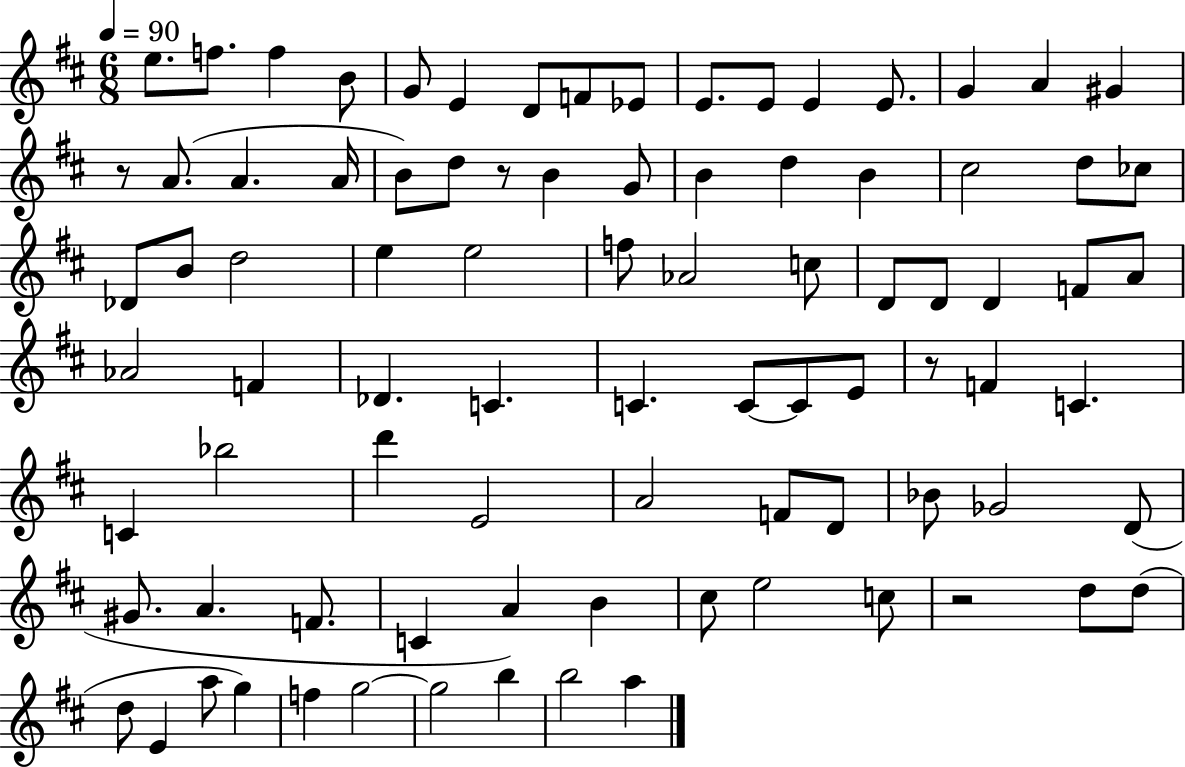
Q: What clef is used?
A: treble